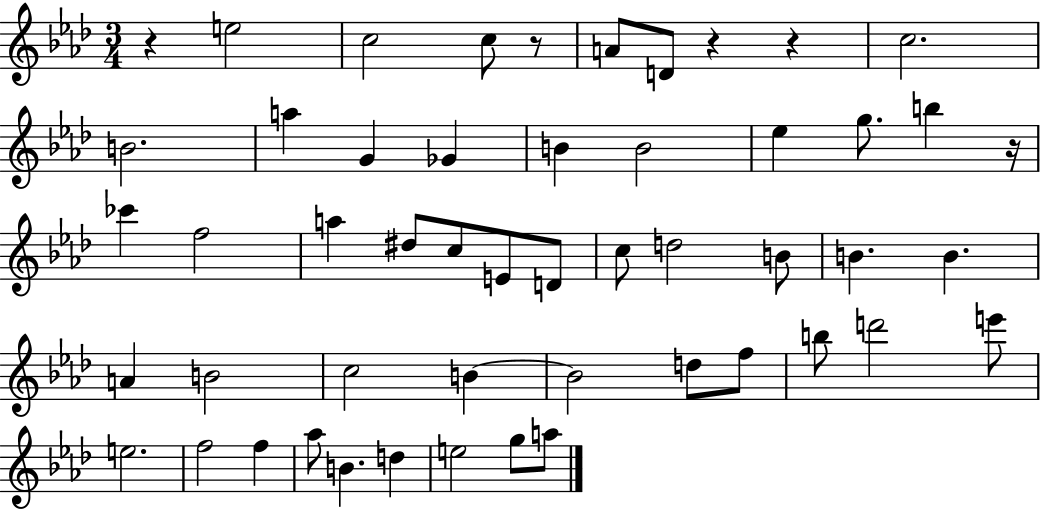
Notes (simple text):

R/q E5/h C5/h C5/e R/e A4/e D4/e R/q R/q C5/h. B4/h. A5/q G4/q Gb4/q B4/q B4/h Eb5/q G5/e. B5/q R/s Cb6/q F5/h A5/q D#5/e C5/e E4/e D4/e C5/e D5/h B4/e B4/q. B4/q. A4/q B4/h C5/h B4/q B4/h D5/e F5/e B5/e D6/h E6/e E5/h. F5/h F5/q Ab5/e B4/q. D5/q E5/h G5/e A5/e